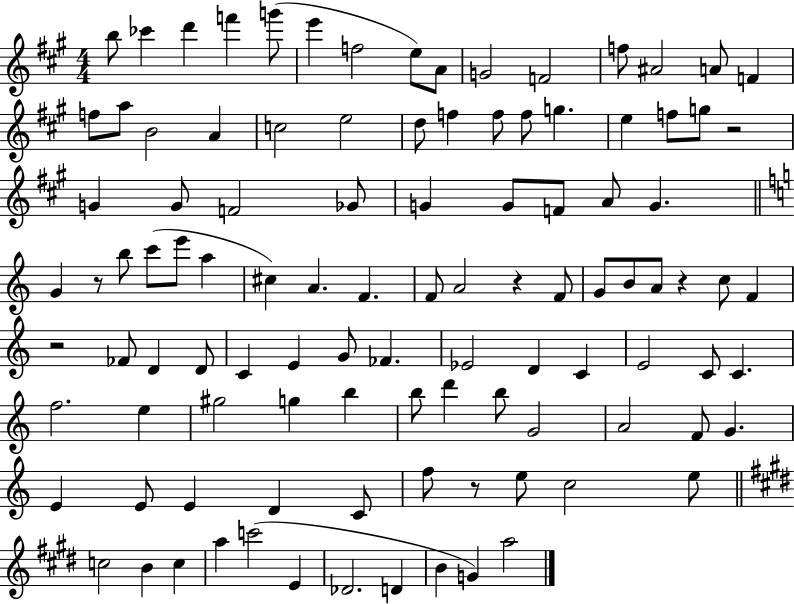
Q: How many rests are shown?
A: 6